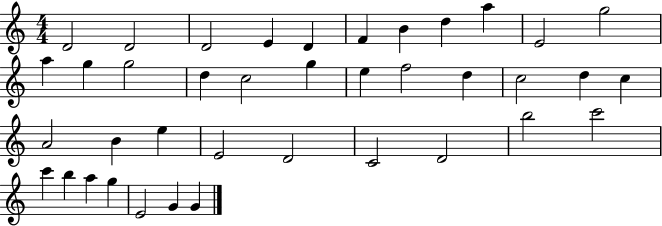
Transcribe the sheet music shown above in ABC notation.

X:1
T:
M:4/4
L:1/8
K:C
D4 D4 | D4 E2 D2 | F2 B2 d2 a2 | E4 g4 |
a2 g2 g4 | d2 c4 g2 | e2 f4 d2 | c4 d2 c2 |
A4 B2 e2 | E4 D4 | C4 D4 | b4 c'4 |
c'2 b2 a2 g2 | E4 G2 G2 |]